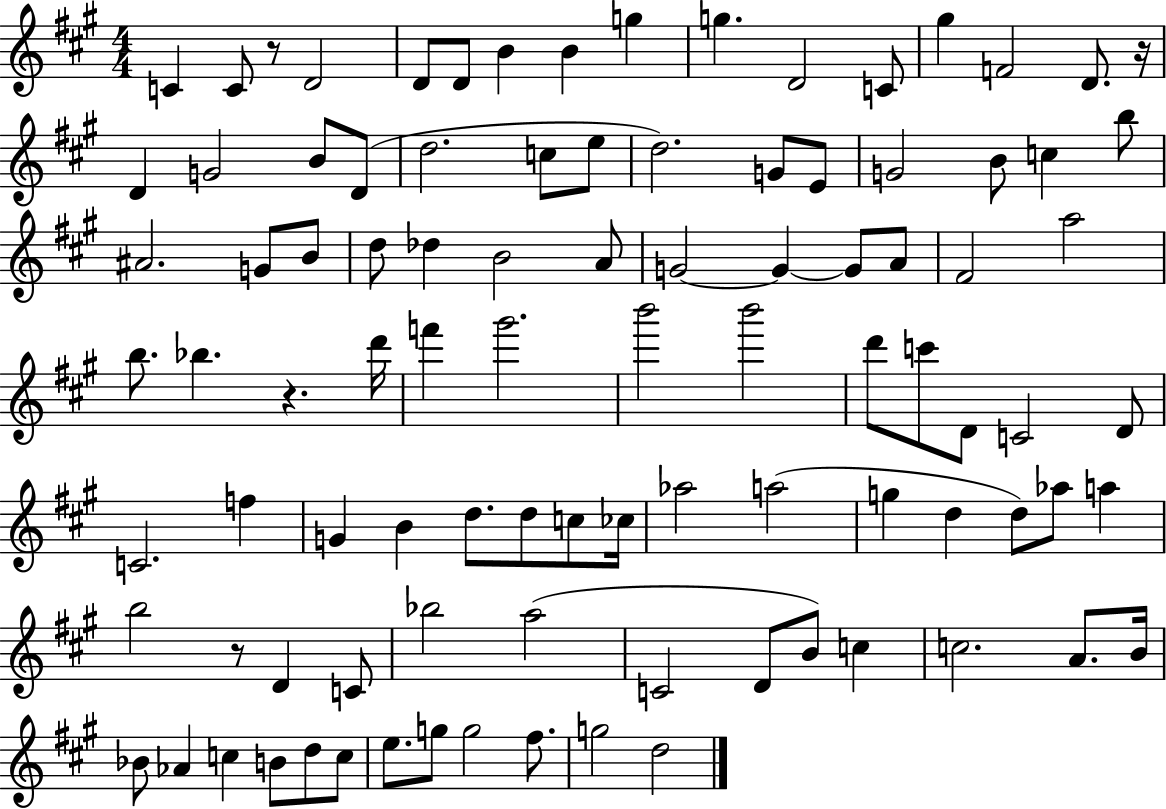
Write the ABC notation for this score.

X:1
T:
M:4/4
L:1/8
K:A
=C2 =C z D4 | D D B2 B2 =g2 | =g3 D4 =C | g2 =F4 D3/2 z/2 |
D2 =G4 B (D | d6 =c e | d6) =G E | =G4 B =c2 b |
^A6 =G B | d _d2 B4 A | =G4- =G2- =G A | F4 a4 |
b3/2 _b3 z3 d'/2 | =f'2 g'6 | b'4 b'4 | d' =c' D =C4 D |
=C6 =f2 | =G2 B2 d3/2 d =c _c/2 | _a4 (=a4 | =g2 d2 d) _a =a2 |
b4 z D2 =C | _b4 (a4 | =C4 D B) =c2 | =c6 A3/2 B/2 |
_B _A2 =c2 =B d =c | e3/2 =g =g4 f3/2 | =g4 d4 |]